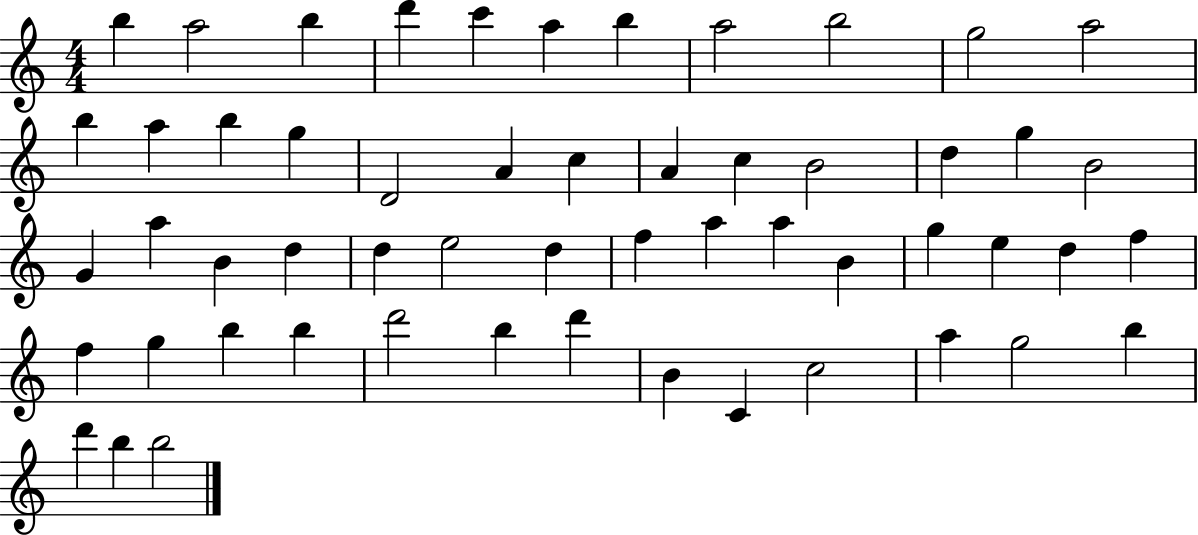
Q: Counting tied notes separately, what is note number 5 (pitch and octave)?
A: C6